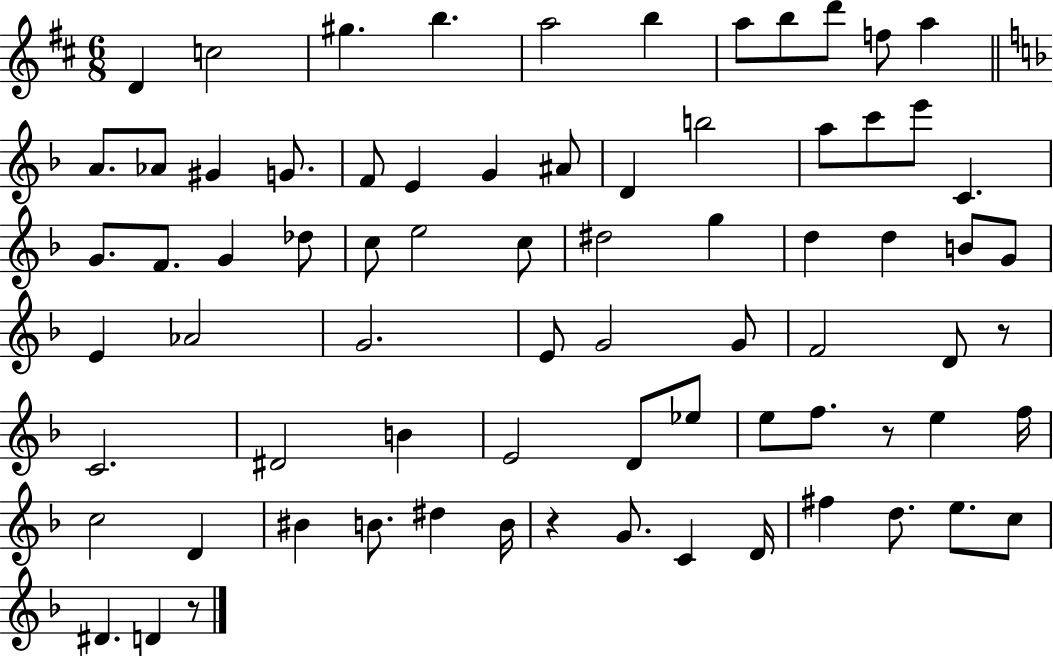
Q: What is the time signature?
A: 6/8